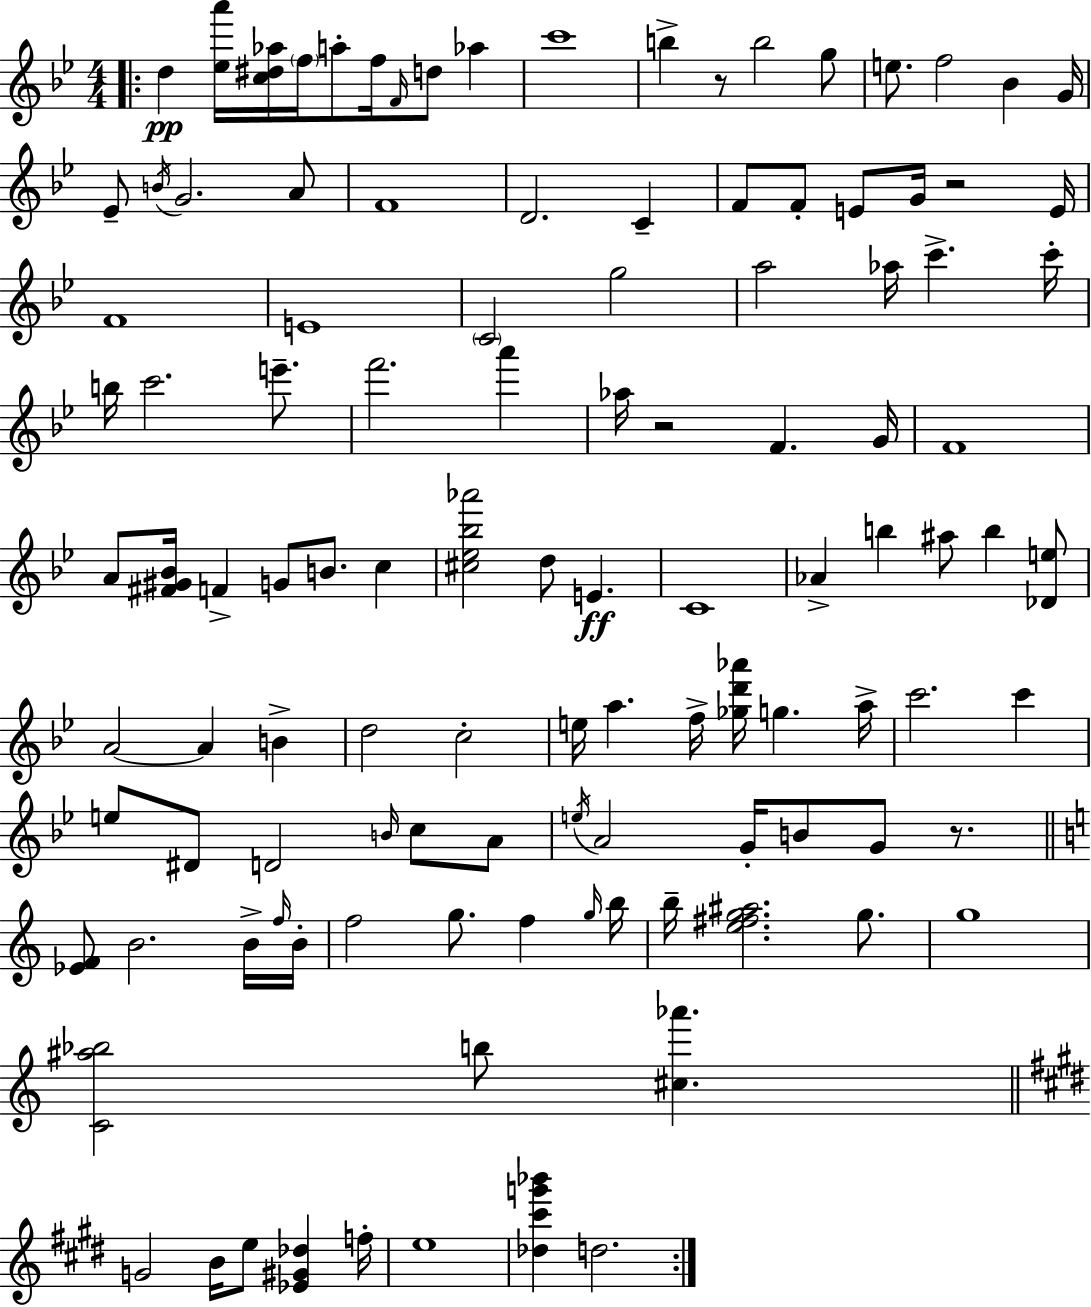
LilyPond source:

{
  \clef treble
  \numericTimeSignature
  \time 4/4
  \key bes \major
  \repeat volta 2 { \bar ".|:" d''4\pp <ees'' a'''>16 <c'' dis'' aes''>16 \parenthesize f''16 a''8-. f''16 \grace { f'16 } d''8 aes''4 | c'''1 | b''4-> r8 b''2 g''8 | e''8. f''2 bes'4 g'16 | \break ees'8-- \acciaccatura { b'16 } g'2. a'8 | f'1 | d'2. c'4-- | f'8 f'8-. e'8 g'16 r2 e'16 | \break f'1 | e'1 | \parenthesize c'2 g''2 | a''2 aes''16 c'''4.-> c'''16-. | \break b''16 c'''2. e'''8.-- | f'''2. a'''4 | aes''16 r2 f'4. g'16 | f'1 | \break a'8 <fis' gis' bes'>16 f'4-> g'8 b'8. c''4 | <cis'' ees'' bes'' aes'''>2 d''8 e'4.\ff | c'1 | aes'4-> b''4 ais''8 b''4 <des' e''>8 | \break a'2~ a'4 b'4-> | d''2 c''2-. | e''16 a''4. f''16-> <ges'' d''' aes'''>16 g''4. a''16-> | c'''2. c'''4 | \break e''8 dis'8 d'2 \grace { b'16 } c''8 a'8 | \acciaccatura { e''16 } a'2 g'16-. b'8 g'8 r8. | \bar "||" \break \key a \minor <ees' f'>8 b'2. b'16-> \grace { f''16 } b'16-. | f''2 g''8. f''4 \grace { g''16 } b''16 | b''16-- <e'' fis'' g'' ais''>2. g''8. | g''1 | \break <c' ais'' bes''>2 b''8 <cis'' aes'''>4. | \bar "||" \break \key e \major g'2 b'16 e''8 <ees' gis' des''>4 f''16-. | e''1 | <des'' cis''' g''' bes'''>4 d''2. | }
}